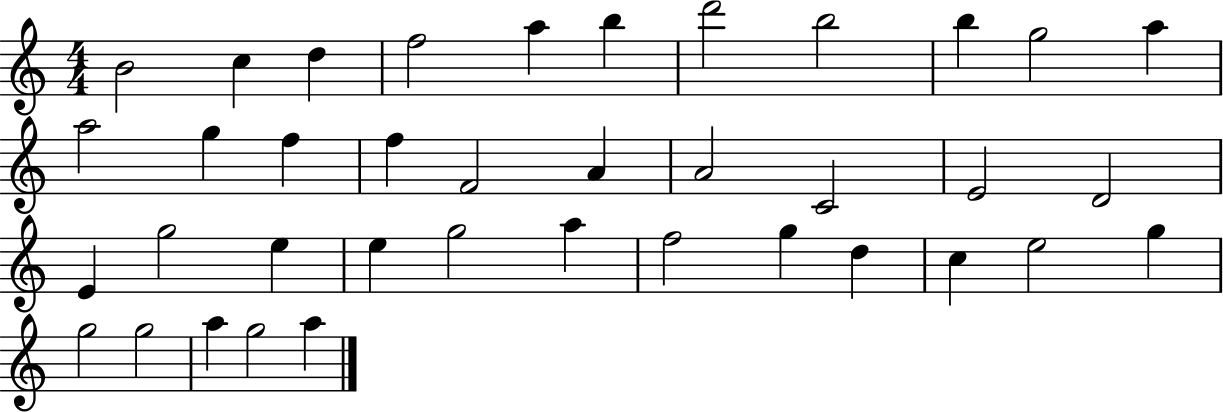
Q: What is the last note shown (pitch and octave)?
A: A5